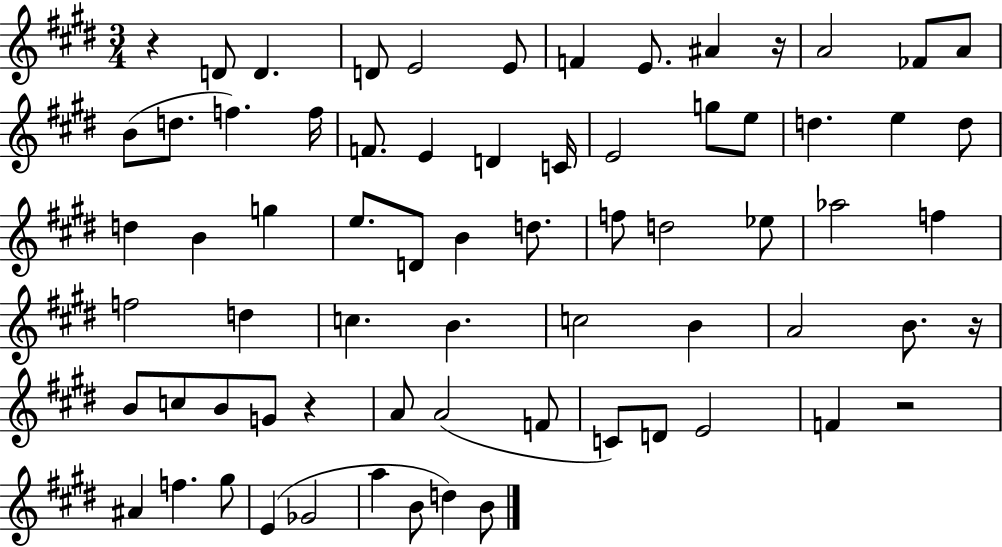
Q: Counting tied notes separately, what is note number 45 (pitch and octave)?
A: B4